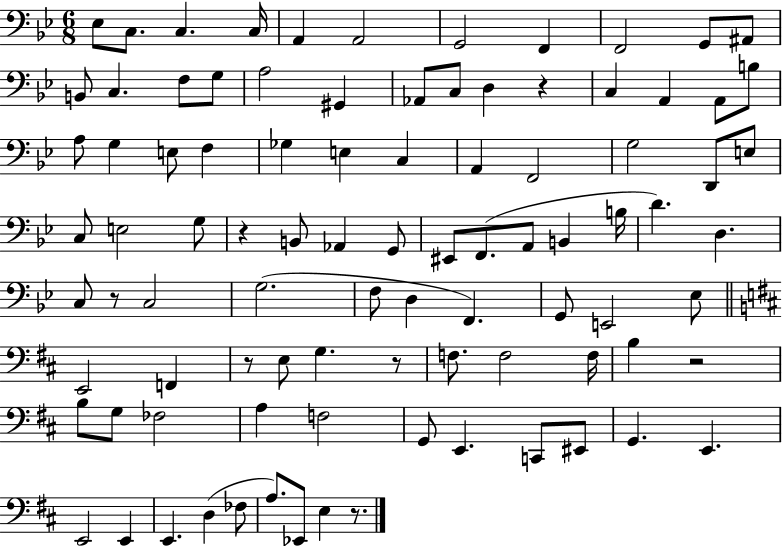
X:1
T:
M:6/8
L:1/8
K:Bb clef=bass
E, C,3/2 C,3 C,/2 | A,,2 A,,4 | G,,4 F,,2 | F,,4 G,, ^A,, |
=B,, C,3 F, G, | A,4 ^G,,2 | _A,, C, D,2 z2 | C,2 A,,2 A,, =B, |
A, G,2 =E, F,2 | _G,2 =E,2 C,2 | A,,2 F,,4 | G,4 D,, =E, |
C, =E,4 G, | z2 =B,, _A,,2 G,, | ^E,, (F,,3/2 A,, =B,,2 =B,/2 | D3) D,3 |
C, z C,4 | (G,6 | F, D,2 F,,3) | G,, =E,,4 _E, ||
K:D clef=bass
E,,4 =F,,2 | z E, G,3 z | =F,3/2 =F,4 =F,/2 | B,2 z4 |
B, G, _F,4 | A,2 =F,4 | G,, E,,3 =C,, ^E,, | G,,3 E,,3 |
E,,4 E,,2 | E,,3 (D,2 _F, | A,3/2) _E,, =E,2 z3/2 |]